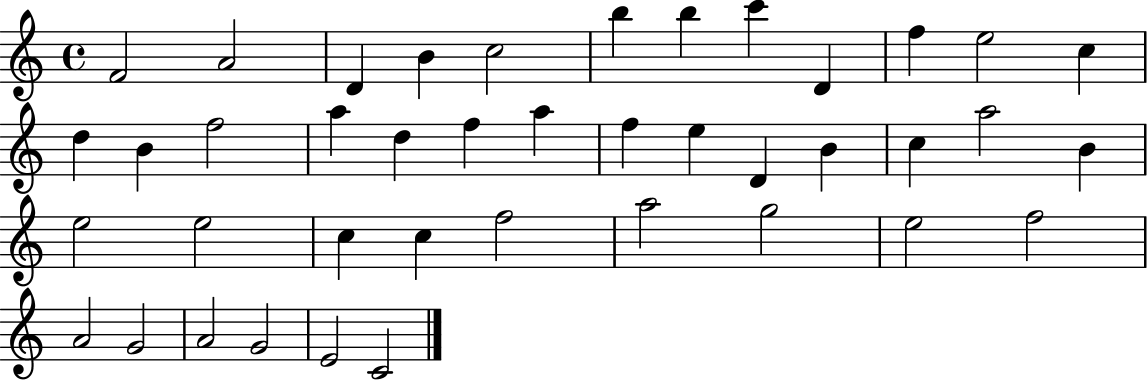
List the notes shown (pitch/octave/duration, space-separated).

F4/h A4/h D4/q B4/q C5/h B5/q B5/q C6/q D4/q F5/q E5/h C5/q D5/q B4/q F5/h A5/q D5/q F5/q A5/q F5/q E5/q D4/q B4/q C5/q A5/h B4/q E5/h E5/h C5/q C5/q F5/h A5/h G5/h E5/h F5/h A4/h G4/h A4/h G4/h E4/h C4/h